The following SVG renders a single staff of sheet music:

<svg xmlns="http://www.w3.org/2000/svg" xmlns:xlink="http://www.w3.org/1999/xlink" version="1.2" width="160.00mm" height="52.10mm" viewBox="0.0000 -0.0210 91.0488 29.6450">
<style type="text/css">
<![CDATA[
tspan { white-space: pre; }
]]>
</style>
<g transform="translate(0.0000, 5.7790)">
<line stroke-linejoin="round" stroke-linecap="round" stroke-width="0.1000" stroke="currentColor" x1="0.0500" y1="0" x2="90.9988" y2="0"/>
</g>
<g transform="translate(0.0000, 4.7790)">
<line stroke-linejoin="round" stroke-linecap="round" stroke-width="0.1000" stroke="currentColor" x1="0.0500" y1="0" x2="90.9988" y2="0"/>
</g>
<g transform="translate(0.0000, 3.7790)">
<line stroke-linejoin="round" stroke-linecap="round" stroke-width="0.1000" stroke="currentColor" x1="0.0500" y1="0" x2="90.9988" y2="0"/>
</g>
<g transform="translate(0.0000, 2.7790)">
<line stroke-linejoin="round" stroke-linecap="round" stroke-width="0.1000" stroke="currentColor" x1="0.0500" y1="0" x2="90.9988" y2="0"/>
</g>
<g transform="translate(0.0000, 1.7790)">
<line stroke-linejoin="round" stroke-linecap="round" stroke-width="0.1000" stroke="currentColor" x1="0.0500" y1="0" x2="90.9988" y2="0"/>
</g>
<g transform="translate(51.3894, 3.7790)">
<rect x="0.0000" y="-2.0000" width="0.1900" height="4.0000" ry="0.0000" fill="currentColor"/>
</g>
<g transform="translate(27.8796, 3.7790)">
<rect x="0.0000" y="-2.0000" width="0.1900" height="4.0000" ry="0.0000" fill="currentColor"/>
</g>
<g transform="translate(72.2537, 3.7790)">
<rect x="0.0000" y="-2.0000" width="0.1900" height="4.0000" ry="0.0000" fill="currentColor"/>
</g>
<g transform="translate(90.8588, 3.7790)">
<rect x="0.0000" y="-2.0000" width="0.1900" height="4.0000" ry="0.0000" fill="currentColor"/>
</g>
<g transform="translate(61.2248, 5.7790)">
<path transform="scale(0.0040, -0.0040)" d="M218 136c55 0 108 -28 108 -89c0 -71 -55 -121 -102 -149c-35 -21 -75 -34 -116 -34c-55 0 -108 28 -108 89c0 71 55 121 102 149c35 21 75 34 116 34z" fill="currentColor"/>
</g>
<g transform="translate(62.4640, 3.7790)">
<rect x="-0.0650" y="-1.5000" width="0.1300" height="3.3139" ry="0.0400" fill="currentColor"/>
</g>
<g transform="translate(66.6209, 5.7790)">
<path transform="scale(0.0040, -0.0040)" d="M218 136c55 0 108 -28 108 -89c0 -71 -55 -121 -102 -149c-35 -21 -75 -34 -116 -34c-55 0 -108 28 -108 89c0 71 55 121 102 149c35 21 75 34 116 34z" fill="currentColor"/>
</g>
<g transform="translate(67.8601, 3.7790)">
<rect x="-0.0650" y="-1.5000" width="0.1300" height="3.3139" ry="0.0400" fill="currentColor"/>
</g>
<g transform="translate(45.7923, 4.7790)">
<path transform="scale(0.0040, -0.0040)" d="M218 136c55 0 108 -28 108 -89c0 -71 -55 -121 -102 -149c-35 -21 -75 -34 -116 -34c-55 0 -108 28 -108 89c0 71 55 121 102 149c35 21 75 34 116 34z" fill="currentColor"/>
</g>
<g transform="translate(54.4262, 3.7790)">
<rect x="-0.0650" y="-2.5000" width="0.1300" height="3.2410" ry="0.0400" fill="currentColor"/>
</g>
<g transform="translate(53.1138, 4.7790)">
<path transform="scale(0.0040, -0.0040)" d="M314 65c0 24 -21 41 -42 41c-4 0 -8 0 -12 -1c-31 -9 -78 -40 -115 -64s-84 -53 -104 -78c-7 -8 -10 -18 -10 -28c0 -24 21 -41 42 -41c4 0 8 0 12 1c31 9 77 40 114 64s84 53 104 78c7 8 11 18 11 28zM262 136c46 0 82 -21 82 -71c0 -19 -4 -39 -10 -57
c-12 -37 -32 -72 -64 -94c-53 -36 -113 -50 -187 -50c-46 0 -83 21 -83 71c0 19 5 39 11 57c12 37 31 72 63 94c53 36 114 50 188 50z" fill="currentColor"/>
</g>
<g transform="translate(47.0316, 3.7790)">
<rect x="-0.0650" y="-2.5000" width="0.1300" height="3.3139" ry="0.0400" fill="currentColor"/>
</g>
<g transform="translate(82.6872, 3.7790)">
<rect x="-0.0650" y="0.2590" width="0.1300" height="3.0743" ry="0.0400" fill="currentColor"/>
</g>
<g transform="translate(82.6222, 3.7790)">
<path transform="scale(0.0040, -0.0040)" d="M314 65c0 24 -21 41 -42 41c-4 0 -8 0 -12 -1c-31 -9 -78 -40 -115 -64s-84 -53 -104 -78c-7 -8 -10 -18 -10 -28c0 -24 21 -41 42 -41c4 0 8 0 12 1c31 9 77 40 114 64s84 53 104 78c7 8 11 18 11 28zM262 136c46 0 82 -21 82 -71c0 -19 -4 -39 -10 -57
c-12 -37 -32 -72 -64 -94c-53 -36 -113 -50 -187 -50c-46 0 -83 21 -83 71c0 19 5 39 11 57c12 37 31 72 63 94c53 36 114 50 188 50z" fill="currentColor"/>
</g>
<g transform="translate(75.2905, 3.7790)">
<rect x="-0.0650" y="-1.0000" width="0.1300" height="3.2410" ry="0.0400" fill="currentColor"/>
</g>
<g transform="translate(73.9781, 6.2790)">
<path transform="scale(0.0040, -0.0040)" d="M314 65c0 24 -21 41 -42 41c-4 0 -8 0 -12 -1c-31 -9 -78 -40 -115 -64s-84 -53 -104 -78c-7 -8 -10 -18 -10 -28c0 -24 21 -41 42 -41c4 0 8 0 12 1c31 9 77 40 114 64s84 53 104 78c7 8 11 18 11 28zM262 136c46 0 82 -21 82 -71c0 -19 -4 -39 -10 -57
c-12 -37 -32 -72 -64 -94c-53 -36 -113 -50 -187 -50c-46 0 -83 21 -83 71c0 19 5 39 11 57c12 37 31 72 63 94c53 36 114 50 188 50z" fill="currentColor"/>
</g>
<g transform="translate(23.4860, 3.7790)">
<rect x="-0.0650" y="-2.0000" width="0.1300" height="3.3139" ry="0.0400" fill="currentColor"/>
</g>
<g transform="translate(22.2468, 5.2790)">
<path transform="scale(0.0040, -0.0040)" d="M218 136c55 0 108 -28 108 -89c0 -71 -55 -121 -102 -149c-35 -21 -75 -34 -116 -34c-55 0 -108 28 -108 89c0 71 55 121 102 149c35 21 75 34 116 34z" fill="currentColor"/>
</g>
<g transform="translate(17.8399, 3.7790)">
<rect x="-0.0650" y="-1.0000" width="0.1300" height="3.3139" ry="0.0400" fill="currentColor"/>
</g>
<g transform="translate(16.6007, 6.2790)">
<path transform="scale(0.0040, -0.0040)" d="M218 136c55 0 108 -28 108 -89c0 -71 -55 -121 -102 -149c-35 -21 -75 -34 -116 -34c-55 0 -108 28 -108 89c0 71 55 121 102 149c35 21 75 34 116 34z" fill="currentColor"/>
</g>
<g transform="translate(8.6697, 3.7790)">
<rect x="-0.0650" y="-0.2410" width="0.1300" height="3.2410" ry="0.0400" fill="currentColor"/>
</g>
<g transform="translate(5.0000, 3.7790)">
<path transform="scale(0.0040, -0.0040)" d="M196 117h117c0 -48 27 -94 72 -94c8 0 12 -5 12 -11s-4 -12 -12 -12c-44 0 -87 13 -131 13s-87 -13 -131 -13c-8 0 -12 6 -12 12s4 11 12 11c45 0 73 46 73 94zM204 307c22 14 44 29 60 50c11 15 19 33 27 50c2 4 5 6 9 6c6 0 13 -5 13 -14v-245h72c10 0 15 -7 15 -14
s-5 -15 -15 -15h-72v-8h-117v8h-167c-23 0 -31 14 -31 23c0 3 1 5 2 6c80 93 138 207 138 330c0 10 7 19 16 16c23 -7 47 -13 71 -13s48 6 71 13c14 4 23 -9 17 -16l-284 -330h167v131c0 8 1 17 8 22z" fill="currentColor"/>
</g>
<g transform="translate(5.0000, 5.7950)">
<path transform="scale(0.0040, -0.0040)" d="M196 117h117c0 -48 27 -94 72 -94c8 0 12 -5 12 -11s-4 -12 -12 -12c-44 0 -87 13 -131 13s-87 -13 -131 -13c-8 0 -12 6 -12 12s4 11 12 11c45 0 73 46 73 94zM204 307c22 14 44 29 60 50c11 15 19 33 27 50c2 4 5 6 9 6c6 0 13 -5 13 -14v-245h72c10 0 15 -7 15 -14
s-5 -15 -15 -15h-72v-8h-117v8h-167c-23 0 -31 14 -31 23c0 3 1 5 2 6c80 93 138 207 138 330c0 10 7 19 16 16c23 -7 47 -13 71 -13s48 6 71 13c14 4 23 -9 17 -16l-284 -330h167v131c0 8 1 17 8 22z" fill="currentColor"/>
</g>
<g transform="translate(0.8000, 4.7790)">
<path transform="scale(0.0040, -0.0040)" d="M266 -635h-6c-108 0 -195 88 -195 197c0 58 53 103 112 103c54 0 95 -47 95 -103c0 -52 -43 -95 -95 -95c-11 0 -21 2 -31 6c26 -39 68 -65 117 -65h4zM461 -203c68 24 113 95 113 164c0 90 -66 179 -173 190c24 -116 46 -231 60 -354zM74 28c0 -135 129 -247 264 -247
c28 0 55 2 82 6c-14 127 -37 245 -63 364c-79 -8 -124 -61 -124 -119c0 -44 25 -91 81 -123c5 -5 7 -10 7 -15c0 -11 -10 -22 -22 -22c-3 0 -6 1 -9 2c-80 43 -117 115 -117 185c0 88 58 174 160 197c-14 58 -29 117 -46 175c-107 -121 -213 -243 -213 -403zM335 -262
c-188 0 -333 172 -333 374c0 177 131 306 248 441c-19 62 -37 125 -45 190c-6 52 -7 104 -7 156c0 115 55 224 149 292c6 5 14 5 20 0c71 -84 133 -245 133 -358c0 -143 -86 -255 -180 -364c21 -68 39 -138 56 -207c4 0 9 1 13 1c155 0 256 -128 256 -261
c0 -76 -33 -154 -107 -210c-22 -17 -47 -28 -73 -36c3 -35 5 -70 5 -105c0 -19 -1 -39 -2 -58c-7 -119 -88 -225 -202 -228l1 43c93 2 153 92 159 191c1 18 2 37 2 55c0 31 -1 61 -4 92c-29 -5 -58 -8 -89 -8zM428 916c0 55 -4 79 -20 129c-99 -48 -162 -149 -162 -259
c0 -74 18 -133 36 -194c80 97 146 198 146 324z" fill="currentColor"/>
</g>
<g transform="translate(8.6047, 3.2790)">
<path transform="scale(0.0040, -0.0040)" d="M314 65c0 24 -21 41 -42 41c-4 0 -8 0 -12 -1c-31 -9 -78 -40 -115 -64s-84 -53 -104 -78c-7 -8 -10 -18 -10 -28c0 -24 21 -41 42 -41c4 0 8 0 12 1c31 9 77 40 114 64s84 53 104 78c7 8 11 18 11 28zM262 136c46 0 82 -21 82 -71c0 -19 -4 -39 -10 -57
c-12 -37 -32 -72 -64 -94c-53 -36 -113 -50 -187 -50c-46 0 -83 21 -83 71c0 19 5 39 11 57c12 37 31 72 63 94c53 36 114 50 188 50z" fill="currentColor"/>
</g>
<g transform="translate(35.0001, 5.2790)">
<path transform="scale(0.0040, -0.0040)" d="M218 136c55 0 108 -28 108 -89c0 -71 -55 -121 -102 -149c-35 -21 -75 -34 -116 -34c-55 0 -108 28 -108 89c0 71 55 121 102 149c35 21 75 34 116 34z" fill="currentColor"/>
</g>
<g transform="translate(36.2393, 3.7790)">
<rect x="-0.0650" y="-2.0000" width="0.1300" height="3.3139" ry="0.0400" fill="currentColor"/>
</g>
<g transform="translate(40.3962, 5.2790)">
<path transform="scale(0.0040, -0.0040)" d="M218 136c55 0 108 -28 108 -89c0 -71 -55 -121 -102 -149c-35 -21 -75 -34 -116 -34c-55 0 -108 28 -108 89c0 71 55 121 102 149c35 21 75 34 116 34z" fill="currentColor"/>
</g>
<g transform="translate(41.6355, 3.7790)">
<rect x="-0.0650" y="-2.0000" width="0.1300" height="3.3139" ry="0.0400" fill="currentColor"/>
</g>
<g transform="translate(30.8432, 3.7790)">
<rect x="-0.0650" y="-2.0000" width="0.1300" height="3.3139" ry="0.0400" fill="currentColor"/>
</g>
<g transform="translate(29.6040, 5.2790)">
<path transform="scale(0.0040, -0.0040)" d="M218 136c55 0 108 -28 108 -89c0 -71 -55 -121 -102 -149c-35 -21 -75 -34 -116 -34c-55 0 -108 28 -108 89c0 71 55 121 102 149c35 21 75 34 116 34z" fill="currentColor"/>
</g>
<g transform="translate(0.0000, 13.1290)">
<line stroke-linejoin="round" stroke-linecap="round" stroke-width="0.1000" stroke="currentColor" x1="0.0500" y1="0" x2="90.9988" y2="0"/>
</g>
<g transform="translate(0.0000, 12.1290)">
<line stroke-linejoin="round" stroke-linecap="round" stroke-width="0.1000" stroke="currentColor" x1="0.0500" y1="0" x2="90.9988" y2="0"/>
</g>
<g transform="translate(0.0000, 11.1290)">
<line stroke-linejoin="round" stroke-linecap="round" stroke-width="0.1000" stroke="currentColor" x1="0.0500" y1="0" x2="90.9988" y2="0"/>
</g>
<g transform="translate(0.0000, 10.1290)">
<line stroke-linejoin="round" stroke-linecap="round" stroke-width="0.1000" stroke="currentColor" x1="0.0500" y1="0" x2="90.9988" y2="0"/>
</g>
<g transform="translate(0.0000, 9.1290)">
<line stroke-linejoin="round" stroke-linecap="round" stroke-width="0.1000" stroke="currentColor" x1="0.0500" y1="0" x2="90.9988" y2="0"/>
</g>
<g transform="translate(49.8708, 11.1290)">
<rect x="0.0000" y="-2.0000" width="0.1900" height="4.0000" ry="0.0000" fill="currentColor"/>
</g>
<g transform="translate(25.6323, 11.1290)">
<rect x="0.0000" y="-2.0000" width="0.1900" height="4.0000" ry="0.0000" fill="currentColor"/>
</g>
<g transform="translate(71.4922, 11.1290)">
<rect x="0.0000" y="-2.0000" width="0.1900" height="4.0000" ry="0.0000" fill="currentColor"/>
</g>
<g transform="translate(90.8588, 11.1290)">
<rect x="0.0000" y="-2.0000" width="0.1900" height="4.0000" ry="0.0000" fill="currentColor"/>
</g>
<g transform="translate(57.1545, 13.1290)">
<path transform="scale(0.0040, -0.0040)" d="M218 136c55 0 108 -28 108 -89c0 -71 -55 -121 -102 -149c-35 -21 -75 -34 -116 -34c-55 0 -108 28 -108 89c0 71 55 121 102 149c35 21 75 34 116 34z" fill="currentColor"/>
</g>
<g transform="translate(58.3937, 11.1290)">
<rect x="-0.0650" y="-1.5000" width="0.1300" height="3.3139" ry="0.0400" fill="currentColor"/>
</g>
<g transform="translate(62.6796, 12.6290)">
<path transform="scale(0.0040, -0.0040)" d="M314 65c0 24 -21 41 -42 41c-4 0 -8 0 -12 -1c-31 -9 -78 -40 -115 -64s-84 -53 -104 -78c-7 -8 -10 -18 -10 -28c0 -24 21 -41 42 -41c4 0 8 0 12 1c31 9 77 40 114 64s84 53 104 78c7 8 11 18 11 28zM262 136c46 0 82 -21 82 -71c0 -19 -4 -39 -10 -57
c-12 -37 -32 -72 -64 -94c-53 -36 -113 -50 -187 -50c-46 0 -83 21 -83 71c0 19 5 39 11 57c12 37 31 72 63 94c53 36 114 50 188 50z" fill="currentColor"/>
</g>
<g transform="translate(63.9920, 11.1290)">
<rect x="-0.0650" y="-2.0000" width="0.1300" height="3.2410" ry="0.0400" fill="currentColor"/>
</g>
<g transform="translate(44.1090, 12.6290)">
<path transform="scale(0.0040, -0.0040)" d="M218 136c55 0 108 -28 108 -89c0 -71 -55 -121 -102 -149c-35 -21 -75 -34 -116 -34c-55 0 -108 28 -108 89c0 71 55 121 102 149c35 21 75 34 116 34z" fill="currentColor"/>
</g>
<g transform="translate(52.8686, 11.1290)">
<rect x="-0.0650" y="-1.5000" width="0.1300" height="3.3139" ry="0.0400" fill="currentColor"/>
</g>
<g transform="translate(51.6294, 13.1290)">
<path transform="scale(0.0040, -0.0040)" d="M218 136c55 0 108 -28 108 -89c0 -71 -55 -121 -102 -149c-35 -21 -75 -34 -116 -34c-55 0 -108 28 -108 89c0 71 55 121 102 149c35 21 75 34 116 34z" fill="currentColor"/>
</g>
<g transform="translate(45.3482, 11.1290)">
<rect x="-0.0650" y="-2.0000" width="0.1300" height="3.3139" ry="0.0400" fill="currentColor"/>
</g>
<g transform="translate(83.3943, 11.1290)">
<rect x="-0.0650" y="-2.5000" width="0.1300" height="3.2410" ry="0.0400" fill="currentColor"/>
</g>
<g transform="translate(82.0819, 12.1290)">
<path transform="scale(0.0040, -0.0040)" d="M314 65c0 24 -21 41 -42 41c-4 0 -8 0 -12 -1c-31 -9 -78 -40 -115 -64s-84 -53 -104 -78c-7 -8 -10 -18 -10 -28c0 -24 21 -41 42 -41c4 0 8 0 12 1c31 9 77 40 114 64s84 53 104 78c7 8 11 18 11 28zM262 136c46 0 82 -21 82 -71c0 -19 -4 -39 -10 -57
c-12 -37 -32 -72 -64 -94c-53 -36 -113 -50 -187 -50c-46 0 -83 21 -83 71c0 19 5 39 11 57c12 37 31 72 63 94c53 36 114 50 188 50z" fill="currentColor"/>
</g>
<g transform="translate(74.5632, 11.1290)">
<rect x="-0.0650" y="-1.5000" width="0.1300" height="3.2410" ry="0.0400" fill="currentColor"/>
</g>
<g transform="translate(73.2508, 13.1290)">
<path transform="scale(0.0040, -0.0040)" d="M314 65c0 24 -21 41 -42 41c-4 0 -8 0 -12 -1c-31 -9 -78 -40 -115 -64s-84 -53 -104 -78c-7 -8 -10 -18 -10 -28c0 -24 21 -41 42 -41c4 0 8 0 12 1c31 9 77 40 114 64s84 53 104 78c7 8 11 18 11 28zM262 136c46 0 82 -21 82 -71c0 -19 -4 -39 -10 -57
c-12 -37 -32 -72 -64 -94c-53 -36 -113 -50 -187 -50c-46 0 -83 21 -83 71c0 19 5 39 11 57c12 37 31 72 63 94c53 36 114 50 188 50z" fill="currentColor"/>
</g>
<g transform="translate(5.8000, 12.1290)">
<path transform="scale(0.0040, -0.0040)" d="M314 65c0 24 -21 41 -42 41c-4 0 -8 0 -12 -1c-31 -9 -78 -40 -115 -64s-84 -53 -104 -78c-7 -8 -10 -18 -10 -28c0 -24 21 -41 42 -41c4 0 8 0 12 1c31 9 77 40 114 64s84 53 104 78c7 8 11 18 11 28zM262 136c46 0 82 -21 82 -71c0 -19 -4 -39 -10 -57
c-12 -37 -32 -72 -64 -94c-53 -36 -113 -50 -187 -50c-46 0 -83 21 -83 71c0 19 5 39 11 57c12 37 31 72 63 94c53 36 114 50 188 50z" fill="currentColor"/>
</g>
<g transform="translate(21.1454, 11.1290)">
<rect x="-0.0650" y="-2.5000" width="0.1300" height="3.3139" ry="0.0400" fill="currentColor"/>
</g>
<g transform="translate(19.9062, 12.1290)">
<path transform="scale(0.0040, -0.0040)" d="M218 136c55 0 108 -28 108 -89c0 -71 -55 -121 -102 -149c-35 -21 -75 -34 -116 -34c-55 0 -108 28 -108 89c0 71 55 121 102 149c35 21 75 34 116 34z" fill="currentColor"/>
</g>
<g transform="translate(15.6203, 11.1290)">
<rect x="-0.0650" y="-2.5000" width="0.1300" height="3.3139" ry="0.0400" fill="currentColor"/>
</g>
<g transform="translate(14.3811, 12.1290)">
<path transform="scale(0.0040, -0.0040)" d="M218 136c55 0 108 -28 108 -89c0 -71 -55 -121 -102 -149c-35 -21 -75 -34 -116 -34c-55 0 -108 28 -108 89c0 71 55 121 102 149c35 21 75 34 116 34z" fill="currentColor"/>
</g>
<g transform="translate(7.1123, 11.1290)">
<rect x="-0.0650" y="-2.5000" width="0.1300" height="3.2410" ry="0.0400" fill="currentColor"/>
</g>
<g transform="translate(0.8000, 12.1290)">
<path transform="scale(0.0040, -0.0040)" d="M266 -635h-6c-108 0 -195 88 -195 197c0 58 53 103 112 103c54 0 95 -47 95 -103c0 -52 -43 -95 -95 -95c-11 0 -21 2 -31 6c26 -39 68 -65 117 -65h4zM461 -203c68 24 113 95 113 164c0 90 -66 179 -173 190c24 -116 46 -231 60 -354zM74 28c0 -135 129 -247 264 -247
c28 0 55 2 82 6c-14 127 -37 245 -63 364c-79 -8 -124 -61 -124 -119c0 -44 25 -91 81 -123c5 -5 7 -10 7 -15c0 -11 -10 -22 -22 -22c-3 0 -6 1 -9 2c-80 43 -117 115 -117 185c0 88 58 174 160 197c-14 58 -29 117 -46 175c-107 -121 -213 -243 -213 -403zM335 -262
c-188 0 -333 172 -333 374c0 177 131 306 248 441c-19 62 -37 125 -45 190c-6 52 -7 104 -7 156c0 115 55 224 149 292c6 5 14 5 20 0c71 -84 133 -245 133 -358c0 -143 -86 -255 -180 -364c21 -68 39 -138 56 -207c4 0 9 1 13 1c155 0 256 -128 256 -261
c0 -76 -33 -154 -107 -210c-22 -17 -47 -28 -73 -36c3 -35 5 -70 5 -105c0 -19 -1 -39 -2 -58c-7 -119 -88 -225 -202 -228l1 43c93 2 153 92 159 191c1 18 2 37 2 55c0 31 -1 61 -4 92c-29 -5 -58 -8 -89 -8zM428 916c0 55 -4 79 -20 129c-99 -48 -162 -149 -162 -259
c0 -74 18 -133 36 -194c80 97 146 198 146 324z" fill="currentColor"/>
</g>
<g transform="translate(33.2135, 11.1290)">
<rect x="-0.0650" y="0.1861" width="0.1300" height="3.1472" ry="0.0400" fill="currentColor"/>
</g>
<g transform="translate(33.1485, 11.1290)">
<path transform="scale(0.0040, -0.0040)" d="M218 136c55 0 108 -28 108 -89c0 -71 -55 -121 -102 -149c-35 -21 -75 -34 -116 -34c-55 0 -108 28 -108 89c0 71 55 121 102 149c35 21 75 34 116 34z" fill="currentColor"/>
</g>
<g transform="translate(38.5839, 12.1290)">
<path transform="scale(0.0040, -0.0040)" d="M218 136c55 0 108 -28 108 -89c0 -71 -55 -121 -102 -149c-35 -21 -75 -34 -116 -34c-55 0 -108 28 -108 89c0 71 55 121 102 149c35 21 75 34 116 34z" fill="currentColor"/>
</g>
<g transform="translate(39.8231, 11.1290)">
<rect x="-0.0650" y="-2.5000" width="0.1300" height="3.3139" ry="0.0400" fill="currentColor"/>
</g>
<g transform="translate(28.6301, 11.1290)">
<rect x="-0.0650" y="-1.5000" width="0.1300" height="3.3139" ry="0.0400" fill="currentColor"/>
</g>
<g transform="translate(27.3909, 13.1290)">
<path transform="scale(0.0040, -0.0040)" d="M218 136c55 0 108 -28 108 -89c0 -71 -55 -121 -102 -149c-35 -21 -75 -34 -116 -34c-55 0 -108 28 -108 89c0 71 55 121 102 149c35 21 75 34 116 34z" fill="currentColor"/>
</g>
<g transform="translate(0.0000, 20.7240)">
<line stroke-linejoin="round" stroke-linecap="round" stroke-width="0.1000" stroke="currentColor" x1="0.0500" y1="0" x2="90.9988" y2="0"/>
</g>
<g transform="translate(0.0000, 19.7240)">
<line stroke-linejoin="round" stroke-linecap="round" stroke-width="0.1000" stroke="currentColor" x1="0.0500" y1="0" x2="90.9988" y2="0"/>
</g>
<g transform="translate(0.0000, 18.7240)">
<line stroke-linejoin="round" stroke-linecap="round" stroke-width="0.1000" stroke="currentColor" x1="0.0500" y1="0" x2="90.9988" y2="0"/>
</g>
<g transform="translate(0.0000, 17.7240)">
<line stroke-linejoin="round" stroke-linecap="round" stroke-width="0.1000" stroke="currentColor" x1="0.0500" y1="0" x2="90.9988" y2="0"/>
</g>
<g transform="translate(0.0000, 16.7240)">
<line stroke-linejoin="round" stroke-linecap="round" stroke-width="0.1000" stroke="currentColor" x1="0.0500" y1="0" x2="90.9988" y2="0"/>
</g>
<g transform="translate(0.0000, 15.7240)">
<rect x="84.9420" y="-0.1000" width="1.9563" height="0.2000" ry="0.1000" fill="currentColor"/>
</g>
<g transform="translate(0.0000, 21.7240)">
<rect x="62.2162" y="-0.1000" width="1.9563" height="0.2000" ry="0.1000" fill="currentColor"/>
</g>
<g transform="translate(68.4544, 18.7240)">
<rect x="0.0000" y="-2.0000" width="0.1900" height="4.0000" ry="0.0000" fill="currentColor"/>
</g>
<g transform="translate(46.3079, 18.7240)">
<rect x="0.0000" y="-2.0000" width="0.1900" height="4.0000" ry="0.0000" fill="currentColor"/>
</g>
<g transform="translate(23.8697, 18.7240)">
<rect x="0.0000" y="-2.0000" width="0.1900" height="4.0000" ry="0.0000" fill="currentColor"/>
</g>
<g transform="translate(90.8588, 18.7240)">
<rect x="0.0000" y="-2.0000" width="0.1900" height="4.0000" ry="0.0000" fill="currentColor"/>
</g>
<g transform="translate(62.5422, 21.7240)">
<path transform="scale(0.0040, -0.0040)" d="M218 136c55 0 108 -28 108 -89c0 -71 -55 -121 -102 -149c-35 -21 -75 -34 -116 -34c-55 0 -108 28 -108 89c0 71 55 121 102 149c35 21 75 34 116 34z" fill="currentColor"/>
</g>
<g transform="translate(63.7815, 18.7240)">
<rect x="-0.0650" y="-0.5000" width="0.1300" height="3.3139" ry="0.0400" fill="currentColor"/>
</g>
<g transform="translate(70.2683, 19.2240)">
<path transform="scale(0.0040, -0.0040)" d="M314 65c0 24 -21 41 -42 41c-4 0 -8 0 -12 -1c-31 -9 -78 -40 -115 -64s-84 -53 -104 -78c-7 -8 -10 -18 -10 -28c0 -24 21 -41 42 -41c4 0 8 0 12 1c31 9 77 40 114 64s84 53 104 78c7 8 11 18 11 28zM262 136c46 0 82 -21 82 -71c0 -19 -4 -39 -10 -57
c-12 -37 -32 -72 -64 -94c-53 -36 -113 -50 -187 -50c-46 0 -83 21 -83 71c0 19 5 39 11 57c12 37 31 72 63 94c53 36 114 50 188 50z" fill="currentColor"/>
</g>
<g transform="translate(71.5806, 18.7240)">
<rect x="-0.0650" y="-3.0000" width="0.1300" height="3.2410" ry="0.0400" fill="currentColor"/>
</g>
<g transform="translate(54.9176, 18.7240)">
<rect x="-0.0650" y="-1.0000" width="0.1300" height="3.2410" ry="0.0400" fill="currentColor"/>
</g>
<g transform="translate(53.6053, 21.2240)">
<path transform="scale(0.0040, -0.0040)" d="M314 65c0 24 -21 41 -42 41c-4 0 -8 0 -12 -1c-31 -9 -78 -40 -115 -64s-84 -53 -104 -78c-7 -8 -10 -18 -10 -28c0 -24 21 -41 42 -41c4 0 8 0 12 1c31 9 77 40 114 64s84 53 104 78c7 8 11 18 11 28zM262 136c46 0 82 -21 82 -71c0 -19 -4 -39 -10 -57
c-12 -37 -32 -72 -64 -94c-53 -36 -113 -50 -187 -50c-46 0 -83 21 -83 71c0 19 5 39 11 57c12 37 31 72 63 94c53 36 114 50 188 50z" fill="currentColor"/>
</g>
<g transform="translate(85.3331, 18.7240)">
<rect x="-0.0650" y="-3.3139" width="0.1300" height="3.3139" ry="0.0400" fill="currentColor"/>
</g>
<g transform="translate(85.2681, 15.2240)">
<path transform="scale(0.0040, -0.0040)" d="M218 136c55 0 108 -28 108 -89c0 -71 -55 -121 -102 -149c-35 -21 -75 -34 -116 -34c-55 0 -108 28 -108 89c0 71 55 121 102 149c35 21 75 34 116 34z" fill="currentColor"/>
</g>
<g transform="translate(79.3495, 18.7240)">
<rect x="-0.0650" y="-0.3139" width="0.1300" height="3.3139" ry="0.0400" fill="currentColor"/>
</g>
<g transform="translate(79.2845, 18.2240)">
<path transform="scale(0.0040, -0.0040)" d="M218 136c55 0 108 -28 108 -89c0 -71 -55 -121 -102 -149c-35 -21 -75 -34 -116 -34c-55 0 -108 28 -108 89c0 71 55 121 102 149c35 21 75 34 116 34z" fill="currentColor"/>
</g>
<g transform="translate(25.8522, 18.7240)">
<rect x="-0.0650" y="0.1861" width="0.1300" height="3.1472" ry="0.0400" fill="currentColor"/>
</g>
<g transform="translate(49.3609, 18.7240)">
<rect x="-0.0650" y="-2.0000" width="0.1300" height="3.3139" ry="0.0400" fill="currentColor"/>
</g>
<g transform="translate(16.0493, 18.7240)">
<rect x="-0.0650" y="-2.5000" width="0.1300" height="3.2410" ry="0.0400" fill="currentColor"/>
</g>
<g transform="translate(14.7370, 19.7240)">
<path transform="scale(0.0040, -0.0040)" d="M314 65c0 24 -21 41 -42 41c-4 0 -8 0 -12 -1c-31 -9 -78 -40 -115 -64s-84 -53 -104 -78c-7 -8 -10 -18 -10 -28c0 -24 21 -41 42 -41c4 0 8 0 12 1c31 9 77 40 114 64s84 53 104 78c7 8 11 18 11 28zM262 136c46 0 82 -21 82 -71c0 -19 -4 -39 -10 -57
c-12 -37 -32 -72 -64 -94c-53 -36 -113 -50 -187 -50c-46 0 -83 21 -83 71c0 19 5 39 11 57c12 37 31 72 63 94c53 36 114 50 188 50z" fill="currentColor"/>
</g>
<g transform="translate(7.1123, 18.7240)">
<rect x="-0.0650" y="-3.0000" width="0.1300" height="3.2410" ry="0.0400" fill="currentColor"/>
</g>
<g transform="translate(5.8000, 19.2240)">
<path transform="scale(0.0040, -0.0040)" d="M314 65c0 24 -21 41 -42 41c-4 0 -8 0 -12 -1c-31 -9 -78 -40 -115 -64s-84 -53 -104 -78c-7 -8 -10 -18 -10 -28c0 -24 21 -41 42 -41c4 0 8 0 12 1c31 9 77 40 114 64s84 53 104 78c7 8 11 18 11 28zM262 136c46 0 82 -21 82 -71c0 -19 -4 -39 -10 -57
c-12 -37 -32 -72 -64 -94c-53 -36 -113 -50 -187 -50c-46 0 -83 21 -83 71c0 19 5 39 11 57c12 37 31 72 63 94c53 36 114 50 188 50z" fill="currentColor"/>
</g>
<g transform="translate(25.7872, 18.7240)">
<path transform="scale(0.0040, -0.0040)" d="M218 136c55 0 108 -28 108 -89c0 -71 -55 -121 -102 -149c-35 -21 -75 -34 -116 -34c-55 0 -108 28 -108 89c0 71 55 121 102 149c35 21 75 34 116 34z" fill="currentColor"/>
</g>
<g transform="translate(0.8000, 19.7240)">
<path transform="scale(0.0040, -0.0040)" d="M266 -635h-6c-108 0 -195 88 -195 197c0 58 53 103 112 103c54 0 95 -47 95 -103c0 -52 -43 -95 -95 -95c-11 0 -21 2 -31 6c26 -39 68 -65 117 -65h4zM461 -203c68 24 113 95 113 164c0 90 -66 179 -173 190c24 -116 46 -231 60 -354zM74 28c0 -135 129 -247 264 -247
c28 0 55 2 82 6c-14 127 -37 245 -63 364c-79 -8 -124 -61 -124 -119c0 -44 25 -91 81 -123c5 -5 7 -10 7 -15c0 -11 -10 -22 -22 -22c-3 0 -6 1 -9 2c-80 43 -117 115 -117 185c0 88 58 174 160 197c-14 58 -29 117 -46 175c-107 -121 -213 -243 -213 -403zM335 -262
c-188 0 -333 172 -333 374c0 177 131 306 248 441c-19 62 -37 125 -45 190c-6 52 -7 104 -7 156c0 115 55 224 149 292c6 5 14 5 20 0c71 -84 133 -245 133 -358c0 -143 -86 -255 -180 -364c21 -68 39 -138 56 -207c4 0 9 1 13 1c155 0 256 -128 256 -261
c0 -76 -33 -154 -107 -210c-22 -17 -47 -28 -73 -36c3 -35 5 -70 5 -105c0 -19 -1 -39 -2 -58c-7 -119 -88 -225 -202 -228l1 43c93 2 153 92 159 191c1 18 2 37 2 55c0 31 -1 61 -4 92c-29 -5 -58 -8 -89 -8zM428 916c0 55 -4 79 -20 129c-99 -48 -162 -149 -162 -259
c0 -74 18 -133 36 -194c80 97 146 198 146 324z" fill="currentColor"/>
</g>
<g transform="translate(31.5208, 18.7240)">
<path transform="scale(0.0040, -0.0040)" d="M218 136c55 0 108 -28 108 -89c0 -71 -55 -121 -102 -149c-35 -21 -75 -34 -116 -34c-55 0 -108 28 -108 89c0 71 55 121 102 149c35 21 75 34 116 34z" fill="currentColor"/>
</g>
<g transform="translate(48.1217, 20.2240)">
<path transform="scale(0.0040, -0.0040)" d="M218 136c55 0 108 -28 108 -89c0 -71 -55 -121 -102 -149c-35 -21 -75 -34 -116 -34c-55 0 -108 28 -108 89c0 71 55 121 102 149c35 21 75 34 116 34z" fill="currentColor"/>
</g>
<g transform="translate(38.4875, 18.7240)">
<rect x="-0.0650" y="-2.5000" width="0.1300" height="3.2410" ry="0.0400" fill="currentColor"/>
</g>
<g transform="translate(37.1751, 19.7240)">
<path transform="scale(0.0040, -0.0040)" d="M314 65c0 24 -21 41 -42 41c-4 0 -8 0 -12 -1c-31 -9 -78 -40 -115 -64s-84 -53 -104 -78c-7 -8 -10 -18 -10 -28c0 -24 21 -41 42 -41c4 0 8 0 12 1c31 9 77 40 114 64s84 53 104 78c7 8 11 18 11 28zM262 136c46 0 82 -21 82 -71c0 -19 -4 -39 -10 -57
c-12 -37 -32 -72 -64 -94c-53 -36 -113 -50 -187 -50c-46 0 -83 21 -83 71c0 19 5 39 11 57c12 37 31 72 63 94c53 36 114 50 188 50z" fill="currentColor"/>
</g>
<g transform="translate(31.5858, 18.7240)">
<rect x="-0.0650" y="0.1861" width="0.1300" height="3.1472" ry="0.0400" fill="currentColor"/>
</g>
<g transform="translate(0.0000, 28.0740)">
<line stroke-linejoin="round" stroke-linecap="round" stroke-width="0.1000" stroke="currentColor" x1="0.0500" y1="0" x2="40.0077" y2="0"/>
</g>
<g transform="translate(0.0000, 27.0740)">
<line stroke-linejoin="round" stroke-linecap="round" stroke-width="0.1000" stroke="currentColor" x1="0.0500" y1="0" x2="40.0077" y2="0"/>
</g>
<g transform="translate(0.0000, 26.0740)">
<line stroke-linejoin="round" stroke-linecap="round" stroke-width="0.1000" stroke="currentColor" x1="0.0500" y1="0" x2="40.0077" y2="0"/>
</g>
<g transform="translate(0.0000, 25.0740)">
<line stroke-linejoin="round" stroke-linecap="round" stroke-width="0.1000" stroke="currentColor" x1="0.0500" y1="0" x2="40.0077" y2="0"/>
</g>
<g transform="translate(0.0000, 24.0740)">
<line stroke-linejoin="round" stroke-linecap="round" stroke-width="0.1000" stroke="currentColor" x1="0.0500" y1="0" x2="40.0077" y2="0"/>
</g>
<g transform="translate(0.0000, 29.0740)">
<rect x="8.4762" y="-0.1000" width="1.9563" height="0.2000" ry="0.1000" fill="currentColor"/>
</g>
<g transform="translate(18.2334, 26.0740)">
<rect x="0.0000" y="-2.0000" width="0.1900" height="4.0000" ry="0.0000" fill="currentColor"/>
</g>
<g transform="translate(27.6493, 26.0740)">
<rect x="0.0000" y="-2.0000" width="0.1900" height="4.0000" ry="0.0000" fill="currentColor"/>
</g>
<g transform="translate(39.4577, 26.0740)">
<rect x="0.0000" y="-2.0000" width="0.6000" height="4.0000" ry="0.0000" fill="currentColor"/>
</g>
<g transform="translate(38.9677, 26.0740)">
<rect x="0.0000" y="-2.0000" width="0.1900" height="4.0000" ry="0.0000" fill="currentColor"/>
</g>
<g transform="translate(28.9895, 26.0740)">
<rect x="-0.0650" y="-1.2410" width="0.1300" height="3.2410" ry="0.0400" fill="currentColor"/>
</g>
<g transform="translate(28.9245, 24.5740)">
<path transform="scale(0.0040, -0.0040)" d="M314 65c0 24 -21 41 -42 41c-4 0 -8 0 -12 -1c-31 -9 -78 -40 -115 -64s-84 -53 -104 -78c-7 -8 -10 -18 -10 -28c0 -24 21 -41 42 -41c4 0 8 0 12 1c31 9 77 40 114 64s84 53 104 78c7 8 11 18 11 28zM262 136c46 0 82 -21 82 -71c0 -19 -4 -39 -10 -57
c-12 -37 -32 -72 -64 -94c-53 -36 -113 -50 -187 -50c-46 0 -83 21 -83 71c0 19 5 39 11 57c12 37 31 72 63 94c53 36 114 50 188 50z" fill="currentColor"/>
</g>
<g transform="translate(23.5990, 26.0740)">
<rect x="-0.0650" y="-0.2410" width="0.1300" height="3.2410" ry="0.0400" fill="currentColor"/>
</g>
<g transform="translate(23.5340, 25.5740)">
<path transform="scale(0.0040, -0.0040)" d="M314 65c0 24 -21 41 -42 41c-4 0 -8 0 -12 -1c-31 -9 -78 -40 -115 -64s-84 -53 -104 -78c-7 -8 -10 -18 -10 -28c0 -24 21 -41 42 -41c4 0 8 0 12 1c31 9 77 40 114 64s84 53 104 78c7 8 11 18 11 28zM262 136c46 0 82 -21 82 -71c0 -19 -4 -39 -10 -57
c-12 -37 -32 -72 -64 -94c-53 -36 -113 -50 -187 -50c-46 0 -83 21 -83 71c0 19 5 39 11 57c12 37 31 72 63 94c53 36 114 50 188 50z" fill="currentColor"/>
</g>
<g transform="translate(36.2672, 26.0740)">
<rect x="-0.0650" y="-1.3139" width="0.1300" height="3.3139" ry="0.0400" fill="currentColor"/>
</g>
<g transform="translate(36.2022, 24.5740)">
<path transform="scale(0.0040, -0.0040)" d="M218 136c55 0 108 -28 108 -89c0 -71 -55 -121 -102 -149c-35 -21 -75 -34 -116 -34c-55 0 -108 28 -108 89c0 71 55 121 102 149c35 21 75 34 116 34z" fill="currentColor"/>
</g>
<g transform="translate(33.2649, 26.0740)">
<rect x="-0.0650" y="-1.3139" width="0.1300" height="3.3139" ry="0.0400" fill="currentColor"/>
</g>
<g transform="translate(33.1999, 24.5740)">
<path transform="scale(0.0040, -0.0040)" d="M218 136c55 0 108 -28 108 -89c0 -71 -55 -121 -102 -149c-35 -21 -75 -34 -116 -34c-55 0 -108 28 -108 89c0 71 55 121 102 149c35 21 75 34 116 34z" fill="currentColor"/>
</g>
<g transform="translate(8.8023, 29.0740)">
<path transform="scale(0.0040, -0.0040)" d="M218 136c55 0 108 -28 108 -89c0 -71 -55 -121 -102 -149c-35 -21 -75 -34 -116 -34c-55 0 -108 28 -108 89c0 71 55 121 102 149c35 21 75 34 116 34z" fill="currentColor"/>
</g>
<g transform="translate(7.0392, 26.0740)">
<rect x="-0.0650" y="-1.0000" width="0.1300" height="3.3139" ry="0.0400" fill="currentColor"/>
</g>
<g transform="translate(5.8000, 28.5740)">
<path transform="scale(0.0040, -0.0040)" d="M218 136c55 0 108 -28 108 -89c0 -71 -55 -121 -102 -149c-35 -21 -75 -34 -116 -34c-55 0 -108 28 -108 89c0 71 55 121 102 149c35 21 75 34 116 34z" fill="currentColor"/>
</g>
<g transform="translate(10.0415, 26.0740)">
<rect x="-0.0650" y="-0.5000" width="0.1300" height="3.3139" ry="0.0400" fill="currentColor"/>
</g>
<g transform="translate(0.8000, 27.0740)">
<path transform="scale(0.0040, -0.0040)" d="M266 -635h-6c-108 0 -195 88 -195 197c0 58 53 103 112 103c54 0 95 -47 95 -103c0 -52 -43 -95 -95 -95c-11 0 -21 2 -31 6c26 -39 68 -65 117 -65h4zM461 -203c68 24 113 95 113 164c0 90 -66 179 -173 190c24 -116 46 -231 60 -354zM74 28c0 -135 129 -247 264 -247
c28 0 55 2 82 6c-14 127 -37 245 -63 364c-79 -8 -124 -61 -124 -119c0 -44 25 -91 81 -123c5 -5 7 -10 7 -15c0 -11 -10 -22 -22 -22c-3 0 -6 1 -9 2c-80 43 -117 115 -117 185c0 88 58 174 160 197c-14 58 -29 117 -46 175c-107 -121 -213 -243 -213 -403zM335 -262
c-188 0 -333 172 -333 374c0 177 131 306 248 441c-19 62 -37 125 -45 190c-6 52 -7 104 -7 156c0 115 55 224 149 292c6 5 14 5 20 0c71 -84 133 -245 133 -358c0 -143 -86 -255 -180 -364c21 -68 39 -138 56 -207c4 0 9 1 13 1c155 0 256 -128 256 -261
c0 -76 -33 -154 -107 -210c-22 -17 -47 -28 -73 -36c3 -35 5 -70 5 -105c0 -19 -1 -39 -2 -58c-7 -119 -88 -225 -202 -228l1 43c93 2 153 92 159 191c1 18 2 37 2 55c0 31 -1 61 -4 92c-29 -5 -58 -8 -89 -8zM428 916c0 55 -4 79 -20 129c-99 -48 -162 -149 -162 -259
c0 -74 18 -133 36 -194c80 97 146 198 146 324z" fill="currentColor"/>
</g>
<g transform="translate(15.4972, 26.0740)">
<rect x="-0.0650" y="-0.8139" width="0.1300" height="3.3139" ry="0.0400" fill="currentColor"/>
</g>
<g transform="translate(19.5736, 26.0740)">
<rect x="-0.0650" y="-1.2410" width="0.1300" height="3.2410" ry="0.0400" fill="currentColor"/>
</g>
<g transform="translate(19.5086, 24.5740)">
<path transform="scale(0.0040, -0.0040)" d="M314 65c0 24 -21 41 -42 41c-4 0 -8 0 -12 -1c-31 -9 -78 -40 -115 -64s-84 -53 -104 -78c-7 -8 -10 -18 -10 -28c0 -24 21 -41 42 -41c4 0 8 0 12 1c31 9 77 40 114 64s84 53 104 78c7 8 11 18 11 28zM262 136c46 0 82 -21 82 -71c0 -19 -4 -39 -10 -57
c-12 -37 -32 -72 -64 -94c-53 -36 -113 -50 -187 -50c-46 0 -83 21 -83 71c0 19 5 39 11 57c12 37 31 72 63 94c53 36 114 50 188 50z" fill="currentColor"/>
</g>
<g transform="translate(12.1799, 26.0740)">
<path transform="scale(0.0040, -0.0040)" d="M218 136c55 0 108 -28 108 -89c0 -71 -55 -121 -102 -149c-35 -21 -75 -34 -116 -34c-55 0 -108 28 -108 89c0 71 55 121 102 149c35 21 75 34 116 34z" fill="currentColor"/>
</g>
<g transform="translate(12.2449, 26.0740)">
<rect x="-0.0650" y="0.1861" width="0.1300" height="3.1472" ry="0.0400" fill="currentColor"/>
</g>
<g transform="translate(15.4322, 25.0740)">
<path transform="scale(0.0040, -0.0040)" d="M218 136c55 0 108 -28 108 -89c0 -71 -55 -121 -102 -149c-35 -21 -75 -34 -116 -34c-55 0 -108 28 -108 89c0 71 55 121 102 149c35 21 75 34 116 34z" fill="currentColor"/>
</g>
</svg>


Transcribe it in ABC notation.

X:1
T:
M:4/4
L:1/8
K:C
c4 D2 F2 | F2 F2 F2 G2 | G4 E2 E2 | D4 B4 |
G4 G2 G2 | E2 B2 G2 F2 | E2 E2 F4 | E4 G4 |
A4 G4 | B2 B2 G4 | F2 D4 C2 | A4 c2 b2 |
D2 C2 B2 d2 | e4 c4 | e4 e2 e2 |]